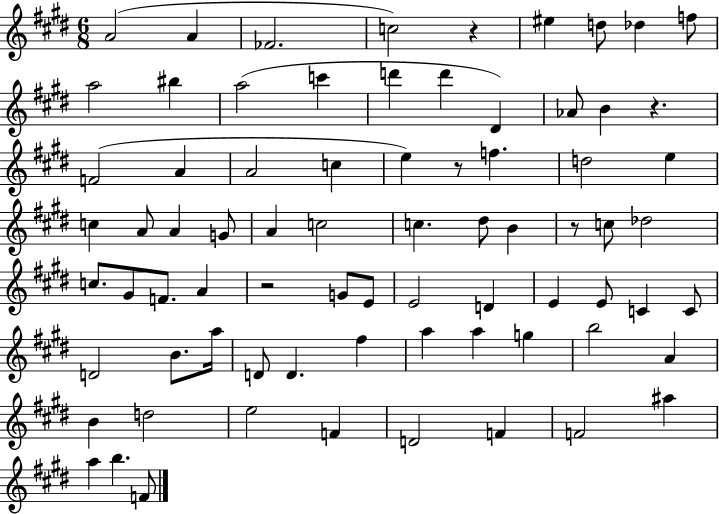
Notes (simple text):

A4/h A4/q Fb4/h. C5/h R/q E#5/q D5/e Db5/q F5/e A5/h B#5/q A5/h C6/q D6/q D6/q D#4/q Ab4/e B4/q R/q. F4/h A4/q A4/h C5/q E5/q R/e F5/q. D5/h E5/q C5/q A4/e A4/q G4/e A4/q C5/h C5/q. D#5/e B4/q R/e C5/e Db5/h C5/e. G#4/e F4/e. A4/q R/h G4/e E4/e E4/h D4/q E4/q E4/e C4/q C4/e D4/h B4/e. A5/s D4/e D4/q. F#5/q A5/q A5/q G5/q B5/h A4/q B4/q D5/h E5/h F4/q D4/h F4/q F4/h A#5/q A5/q B5/q. F4/e